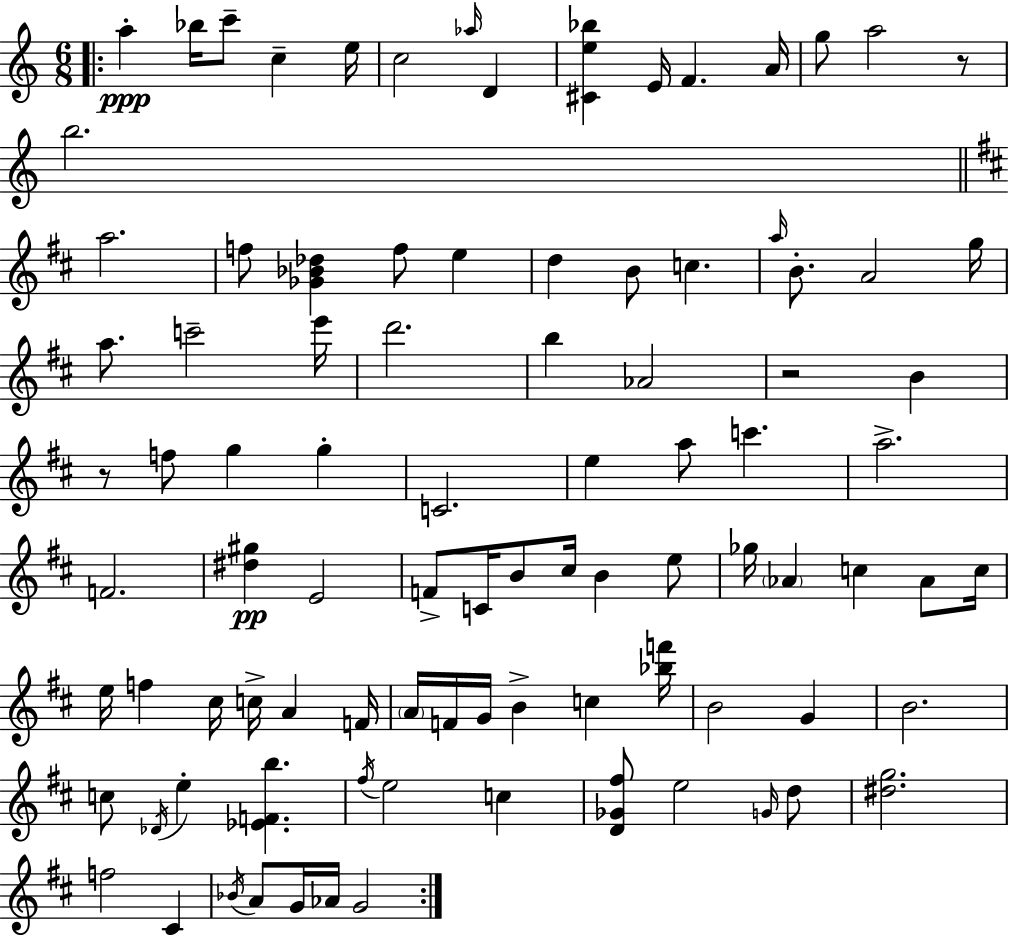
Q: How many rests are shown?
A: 3